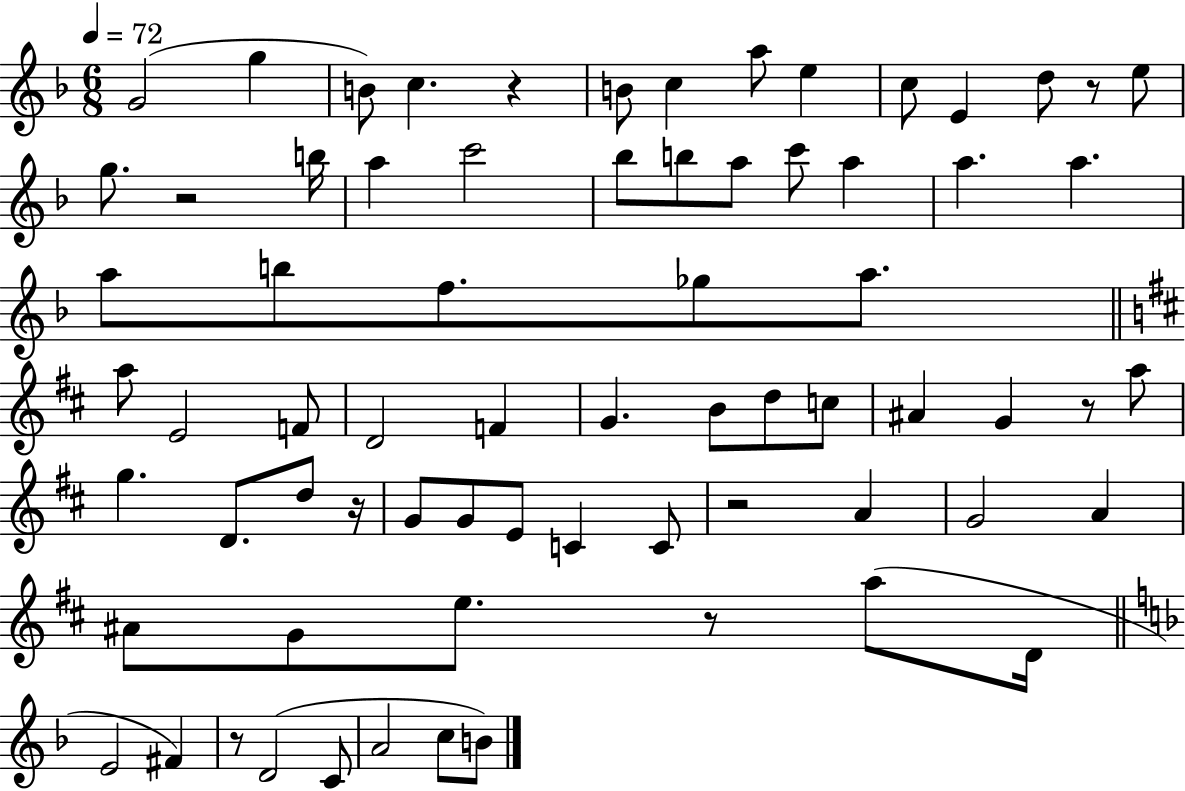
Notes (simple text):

G4/h G5/q B4/e C5/q. R/q B4/e C5/q A5/e E5/q C5/e E4/q D5/e R/e E5/e G5/e. R/h B5/s A5/q C6/h Bb5/e B5/e A5/e C6/e A5/q A5/q. A5/q. A5/e B5/e F5/e. Gb5/e A5/e. A5/e E4/h F4/e D4/h F4/q G4/q. B4/e D5/e C5/e A#4/q G4/q R/e A5/e G5/q. D4/e. D5/e R/s G4/e G4/e E4/e C4/q C4/e R/h A4/q G4/h A4/q A#4/e G4/e E5/e. R/e A5/e D4/s E4/h F#4/q R/e D4/h C4/e A4/h C5/e B4/e